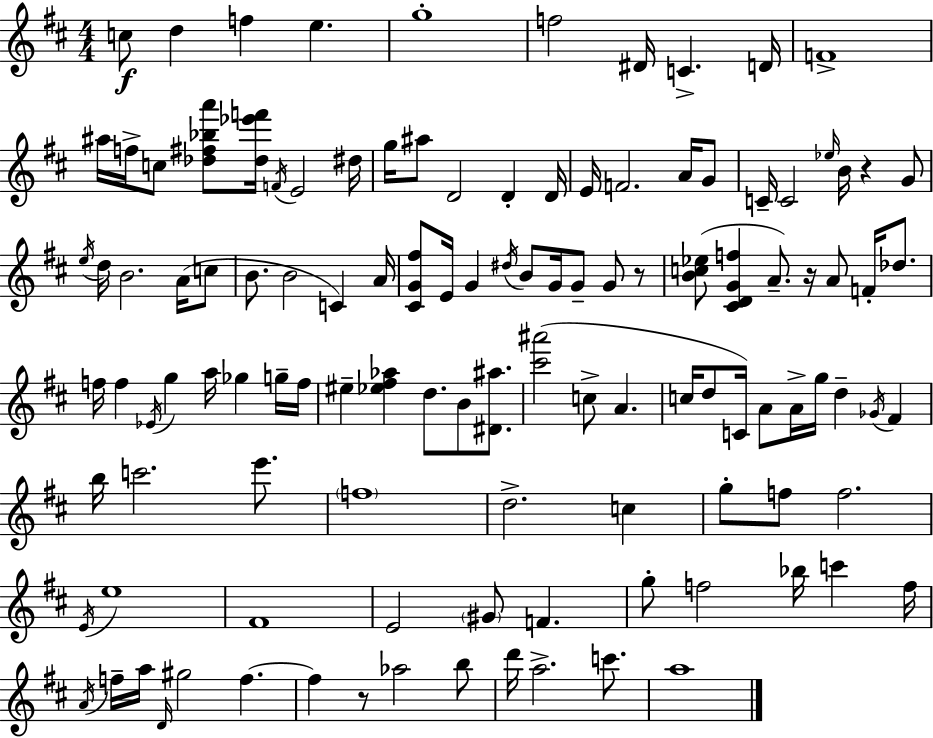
X:1
T:
M:4/4
L:1/8
K:D
!f!=c d2 =f2 e3 | .g8 | =f4 ^D/2 !accent!=C3 =D/2 | !accent!=F8 |
^a/2 !accent!=f/2 =c [_d^f_b=a'] [_d_e'=f']/2 {/=F/2} =E4 ^d/2 | g/2 ^a D4 .D2 D/2 | E/2 =F6 A/2 G | !tenuto!=C/2 =C4 {_e/2} B/2 z2 G |
{/e/2} d/2 B6 (A/2 =c | B3/2 B4 =C2) A/2 | [CGf] E/2 G2 {/^d/2} B G/2 !tenuto!G G z | ([B=c_e] [^CDG=f]2 !tenuto!A3/2) z/2 A .=F/2 _d3/2 |
=f/2 =f2 {/_E/2} g2 a/2 _g2 !tenuto!=g/2 =f/2 | !tenuto!^e2 [_ef_a]2 d3/2 B [^D^a]3/2 | ([c'^a']4 !accent!=c =A3 | =c/2 d =C/2) A !accent!A/2 g/2 !tenuto!d2 {/_G/2} F2 |
b/2 =c'6 e'3/2 | =f8 | !accent!d6 =c2 | .g =f =f6 |
{/E/2} e8 | F8 | E4 ^G =F3 | .g =f4 _b/2 =c'2 =f/2 |
{/A/2} !tenuto!=f/2 a/2 {D/2} ^g4 =f3- | =f2 z _a4 b | d'/2 !accent!a6 =c'3/2 | a8 |]